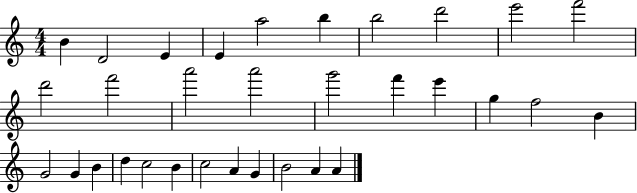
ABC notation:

X:1
T:
M:4/4
L:1/8
K:C
B2 D4 E2 | E2 a4 b2 | b4 d'4 | e'4 f'4 |
d'4 f'4 | a'4 a'4 | g'4 f'2 e'2 | g2 f4 B2 |
G4 G2 B2 | d2 c4 B2 | c4 A2 G2 | B4 A2 A2 |]